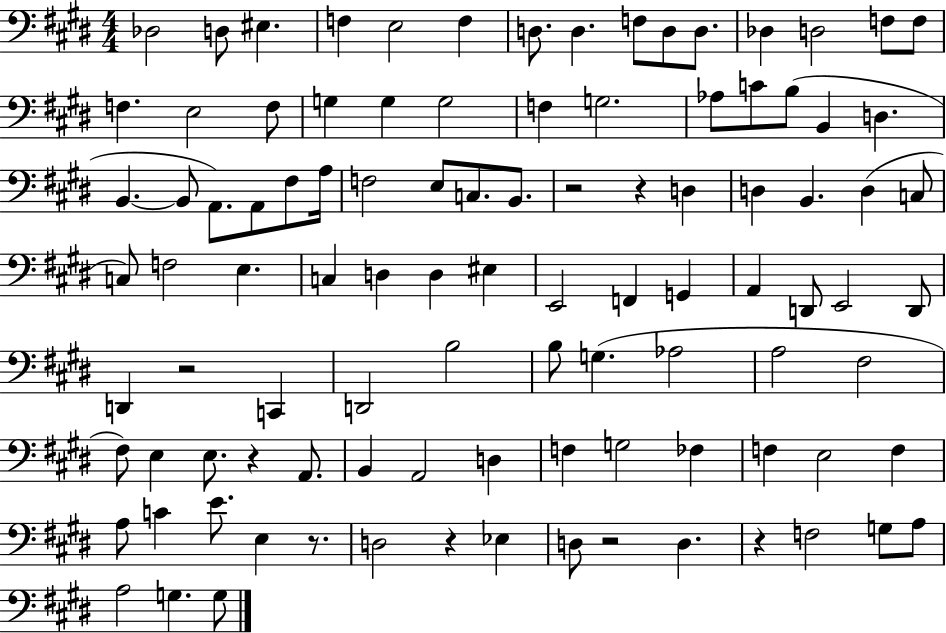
Db3/h D3/e E#3/q. F3/q E3/h F3/q D3/e. D3/q. F3/e D3/e D3/e. Db3/q D3/h F3/e F3/e F3/q. E3/h F3/e G3/q G3/q G3/h F3/q G3/h. Ab3/e C4/e B3/e B2/q D3/q. B2/q. B2/e A2/e. A2/e F#3/e A3/s F3/h E3/e C3/e. B2/e. R/h R/q D3/q D3/q B2/q. D3/q C3/e C3/e F3/h E3/q. C3/q D3/q D3/q E#3/q E2/h F2/q G2/q A2/q D2/e E2/h D2/e D2/q R/h C2/q D2/h B3/h B3/e G3/q. Ab3/h A3/h F#3/h F#3/e E3/q E3/e. R/q A2/e. B2/q A2/h D3/q F3/q G3/h Fb3/q F3/q E3/h F3/q A3/e C4/q E4/e. E3/q R/e. D3/h R/q Eb3/q D3/e R/h D3/q. R/q F3/h G3/e A3/e A3/h G3/q. G3/e